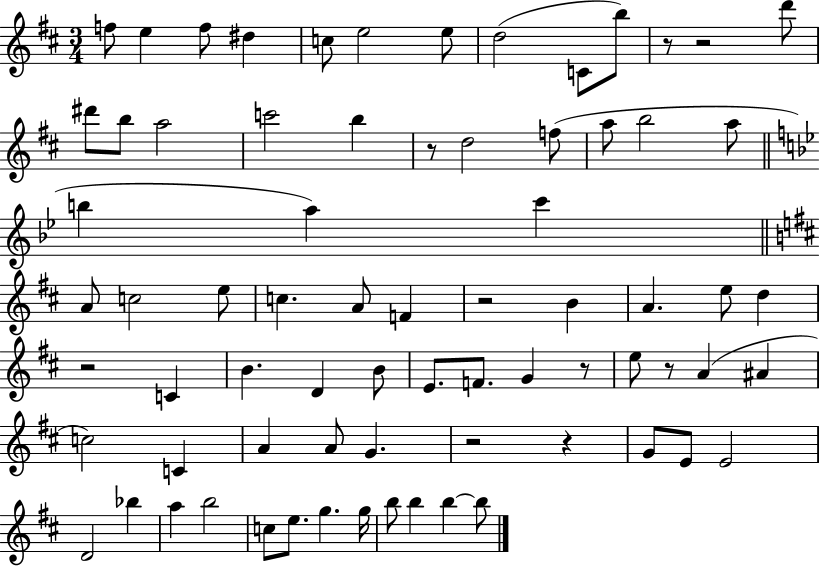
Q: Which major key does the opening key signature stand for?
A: D major